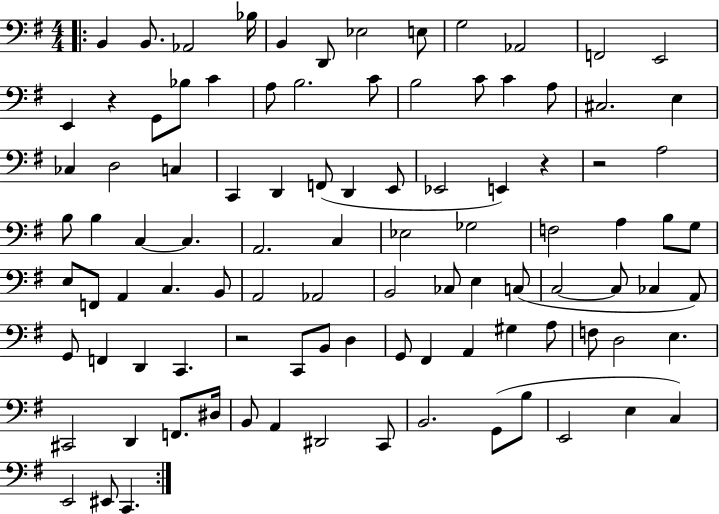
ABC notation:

X:1
T:
M:4/4
L:1/8
K:G clef=bass
|: B,,2 B,,3/2 _A,,4 _B,/2 | B,,2 D,, _E,4 =E, | G,4 _A,,4 | =F,,4 E,,4 |
E,,2 z2 G,, _B, C2 | A, B,6 C | B,4 C C2 A, | ^C,6 E,2 |
_C,2 D,4 =C,2 | C,,2 D,,2 (=F,, D,,2 E,, | _E,,4 =E,,2) z2 | z4 A,4 |
B, B,2 C,2- C,3 | A,,6 C,2 | _E,4 _G,4 | =F,4 A,2 B, G, |
E, =F,, A,,2 C,3 B,, | A,,4 _A,,4 | B,,4 _C, E,2 (=C, | C,4- C, _C,2 A,,) |
G,, =F,,2 D,,2 C,,3 | z4 C,, B,, D,2 | G,, F,,2 A,,2 ^G,2 A, | =F, D,4 E,3 |
^C,,4 D,,2 =F,,3/2 ^D,/2 | B,, A,,2 ^D,,4 C,, | B,,6 (G,, B, | E,,4 E,2 C,2) |
E,,4 ^E,, C,,3 :|